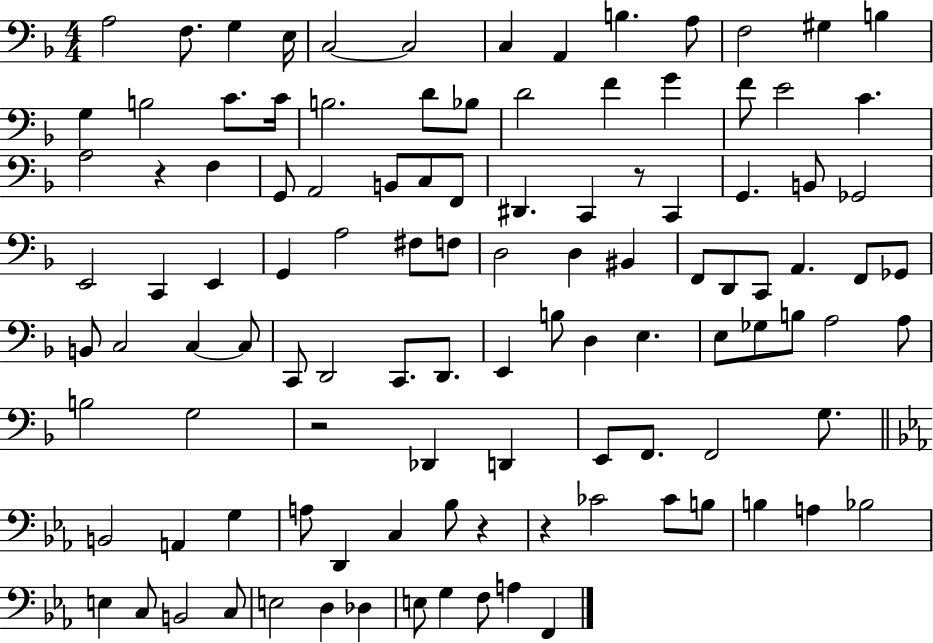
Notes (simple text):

A3/h F3/e. G3/q E3/s C3/h C3/h C3/q A2/q B3/q. A3/e F3/h G#3/q B3/q G3/q B3/h C4/e. C4/s B3/h. D4/e Bb3/e D4/h F4/q G4/q F4/e E4/h C4/q. A3/h R/q F3/q G2/e A2/h B2/e C3/e F2/e D#2/q. C2/q R/e C2/q G2/q. B2/e Gb2/h E2/h C2/q E2/q G2/q A3/h F#3/e F3/e D3/h D3/q B#2/q F2/e D2/e C2/e A2/q. F2/e Gb2/e B2/e C3/h C3/q C3/e C2/e D2/h C2/e. D2/e. E2/q B3/e D3/q E3/q. E3/e Gb3/e B3/e A3/h A3/e B3/h G3/h R/h Db2/q D2/q E2/e F2/e. F2/h G3/e. B2/h A2/q G3/q A3/e D2/q C3/q Bb3/e R/q R/q Cb4/h Cb4/e B3/e B3/q A3/q Bb3/h E3/q C3/e B2/h C3/e E3/h D3/q Db3/q E3/e G3/q F3/e A3/q F2/q